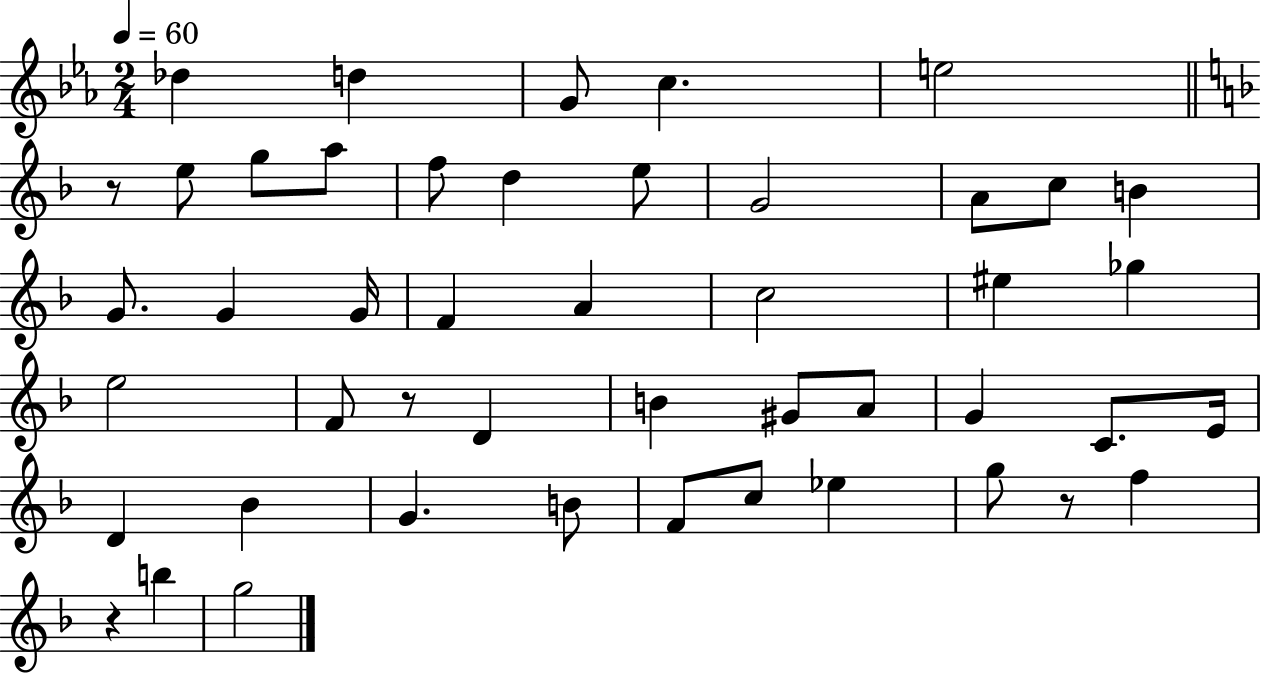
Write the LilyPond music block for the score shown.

{
  \clef treble
  \numericTimeSignature
  \time 2/4
  \key ees \major
  \tempo 4 = 60
  des''4 d''4 | g'8 c''4. | e''2 | \bar "||" \break \key f \major r8 e''8 g''8 a''8 | f''8 d''4 e''8 | g'2 | a'8 c''8 b'4 | \break g'8. g'4 g'16 | f'4 a'4 | c''2 | eis''4 ges''4 | \break e''2 | f'8 r8 d'4 | b'4 gis'8 a'8 | g'4 c'8. e'16 | \break d'4 bes'4 | g'4. b'8 | f'8 c''8 ees''4 | g''8 r8 f''4 | \break r4 b''4 | g''2 | \bar "|."
}